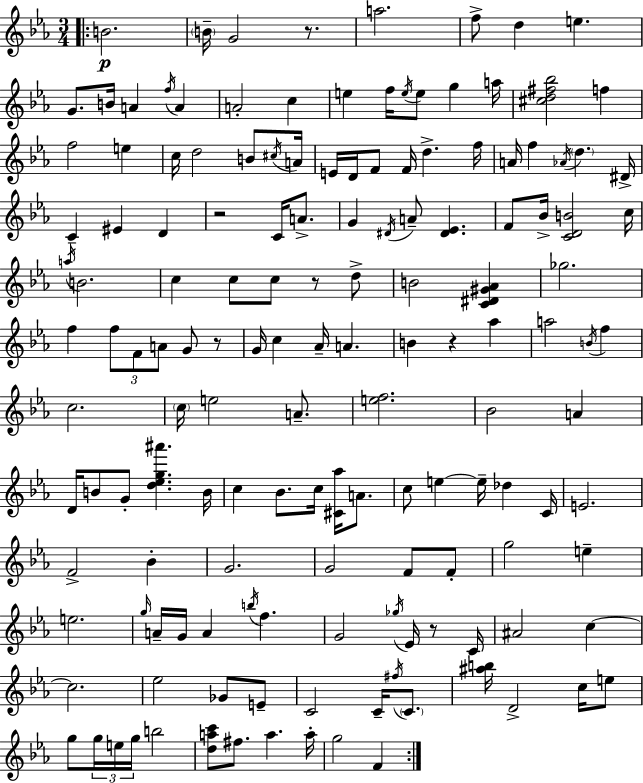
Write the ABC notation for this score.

X:1
T:
M:3/4
L:1/8
K:Eb
|: !p!=B6 | !tenuto!=B/2 G4 z3/2 | =a6 | !accent!f d2 =e3 |
G3/2 =B/2 =A2 {/f/2} =A2 | .=A4 c2 | =e2 f/2 {/=e/2} =e g2 =a/2 | [^cd^fb]4 =f2 |
f4 =e2 | c/2 d4 =B {/^c/2} =A/2 | =E/2 D/2 F F/2 !accent!d3 f/2 | =A/2 f2 {/_A/2} d3 !accent!^D/2 |
!tenuto!C2 ^E2 D2 | z4 C/2 !accent!=A3/2 | G2 {/^D/2} !tenuto!=A [^DE]3 | F !accent!B/2 [CD=B]4 c/2 |
{/=a/2} =B6 | c2 c c z !accent!d | =B4 [C^D^GA]2 | _g6 |
f2 (3f F =A G z | G/2 c2 !tenuto!A/2 =A3 | =B2 z2 a2 | =a4 {/=B/2} f2 |
c6 | c/2 =e4 !tenuto!=A3/2 | [=ef]6 | B4 =A2 |
D/2 =B .G [deg^a']3 =B/2 | c2 B3/2 c/2 [^Ca]/2 =A3/2 | c =e2- !tenuto!=e/2 _d2 C/2 | =E6 |
!accent!F4 .B2 | G6 | G4 F .F | g4 !tenuto!=e2 |
=e6 | {g/2} !tenuto!=A/2 G/2 =A2 {/=b/2} f3 | G4 {/_g/2} E/2 z C/2 | ^A4 c2- |
c6 | e4 _G !tenuto!=E | C4 !tenuto!C/2 {/^f/2} C3/2 | [^a=b]/2 !accent!D4 c/2 =e |
g (3g/2 =e/2 g/2 =b4 | [d=ac'] ^f3/2 =a3 .=a/2 | g4 F2 :|